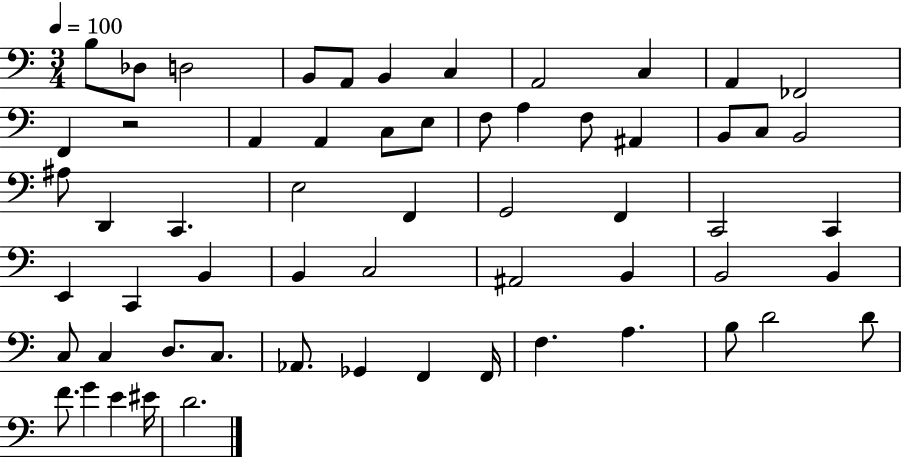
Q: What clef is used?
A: bass